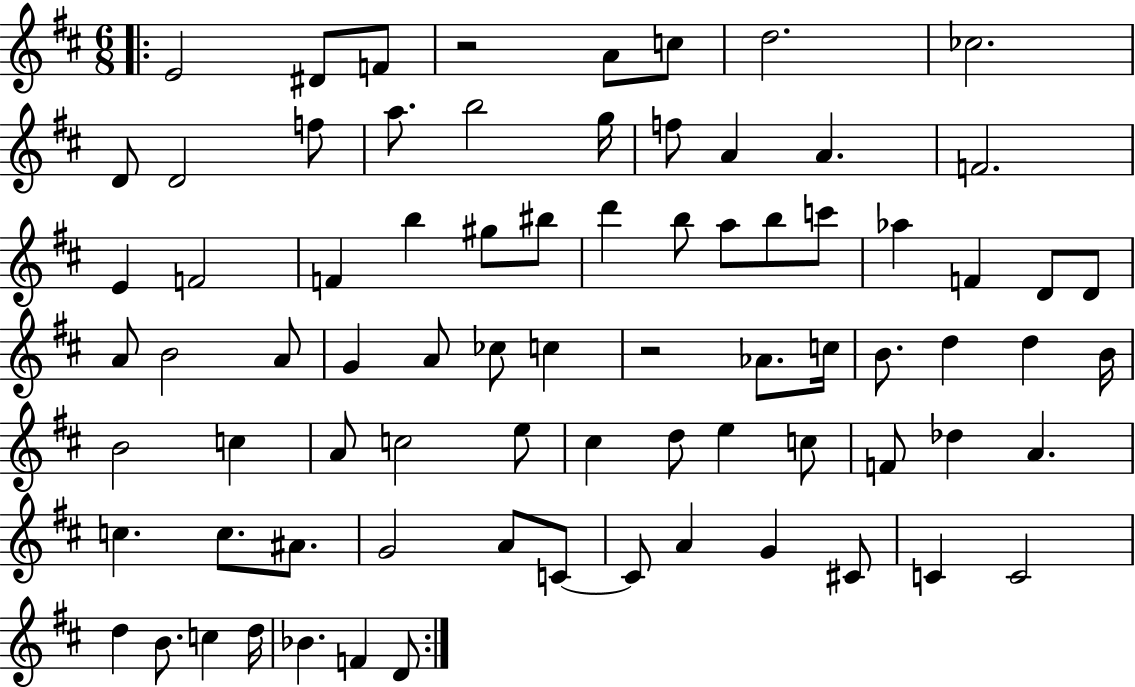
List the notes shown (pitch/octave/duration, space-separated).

E4/h D#4/e F4/e R/h A4/e C5/e D5/h. Cb5/h. D4/e D4/h F5/e A5/e. B5/h G5/s F5/e A4/q A4/q. F4/h. E4/q F4/h F4/q B5/q G#5/e B#5/e D6/q B5/e A5/e B5/e C6/e Ab5/q F4/q D4/e D4/e A4/e B4/h A4/e G4/q A4/e Cb5/e C5/q R/h Ab4/e. C5/s B4/e. D5/q D5/q B4/s B4/h C5/q A4/e C5/h E5/e C#5/q D5/e E5/q C5/e F4/e Db5/q A4/q. C5/q. C5/e. A#4/e. G4/h A4/e C4/e C4/e A4/q G4/q C#4/e C4/q C4/h D5/q B4/e. C5/q D5/s Bb4/q. F4/q D4/e